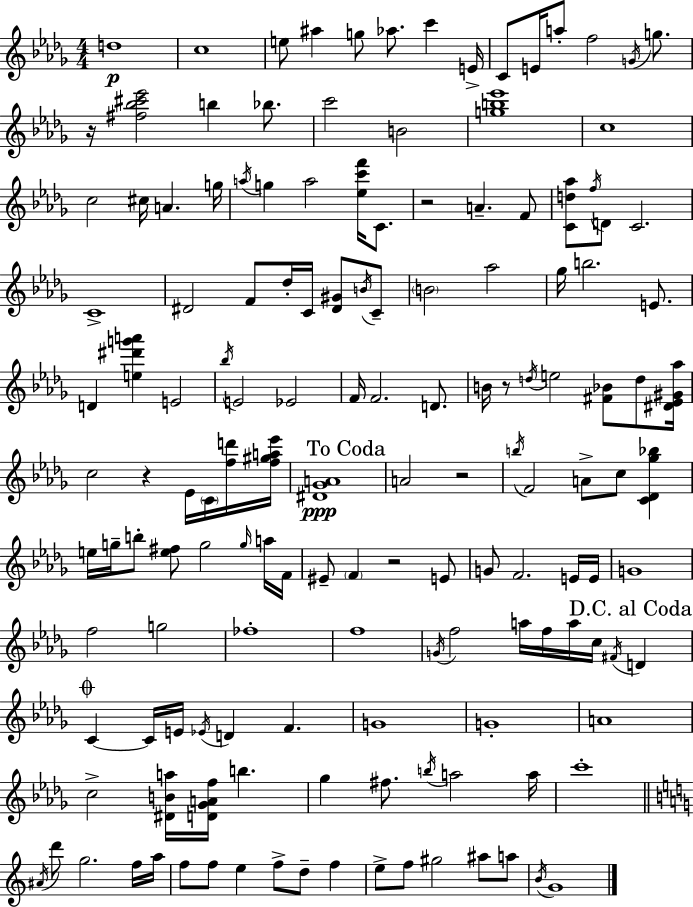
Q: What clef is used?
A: treble